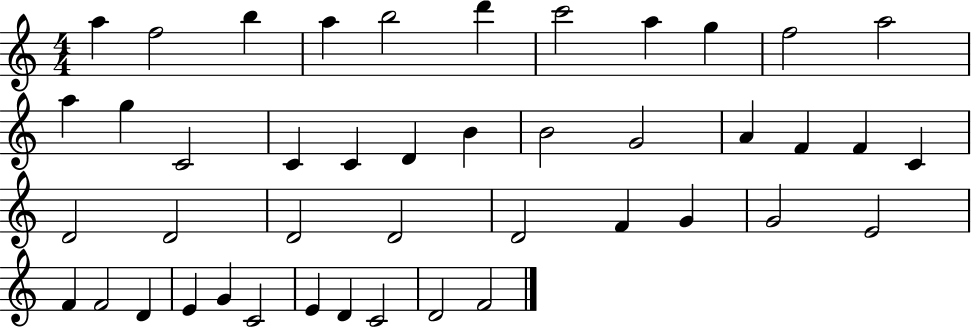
A5/q F5/h B5/q A5/q B5/h D6/q C6/h A5/q G5/q F5/h A5/h A5/q G5/q C4/h C4/q C4/q D4/q B4/q B4/h G4/h A4/q F4/q F4/q C4/q D4/h D4/h D4/h D4/h D4/h F4/q G4/q G4/h E4/h F4/q F4/h D4/q E4/q G4/q C4/h E4/q D4/q C4/h D4/h F4/h